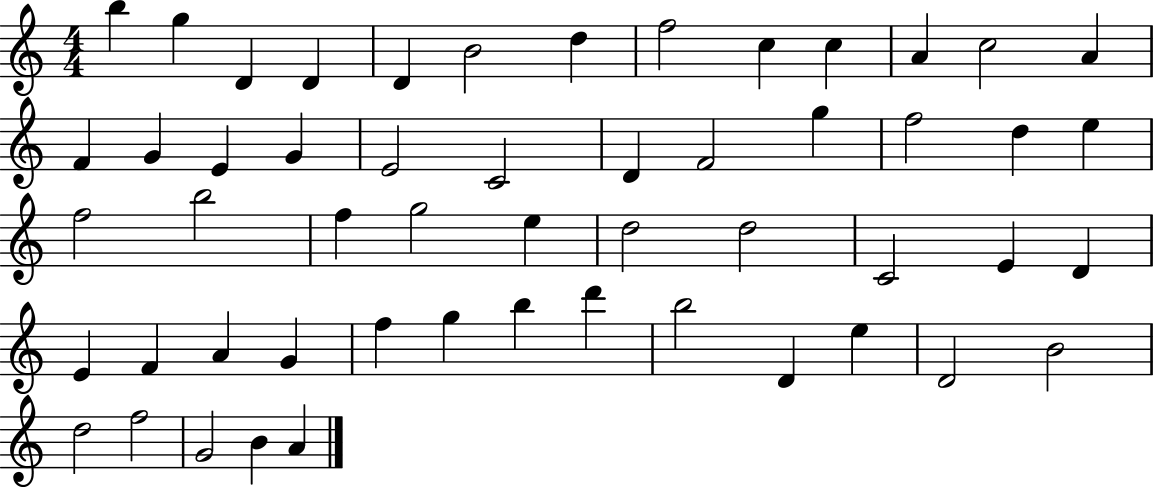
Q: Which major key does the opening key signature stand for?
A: C major